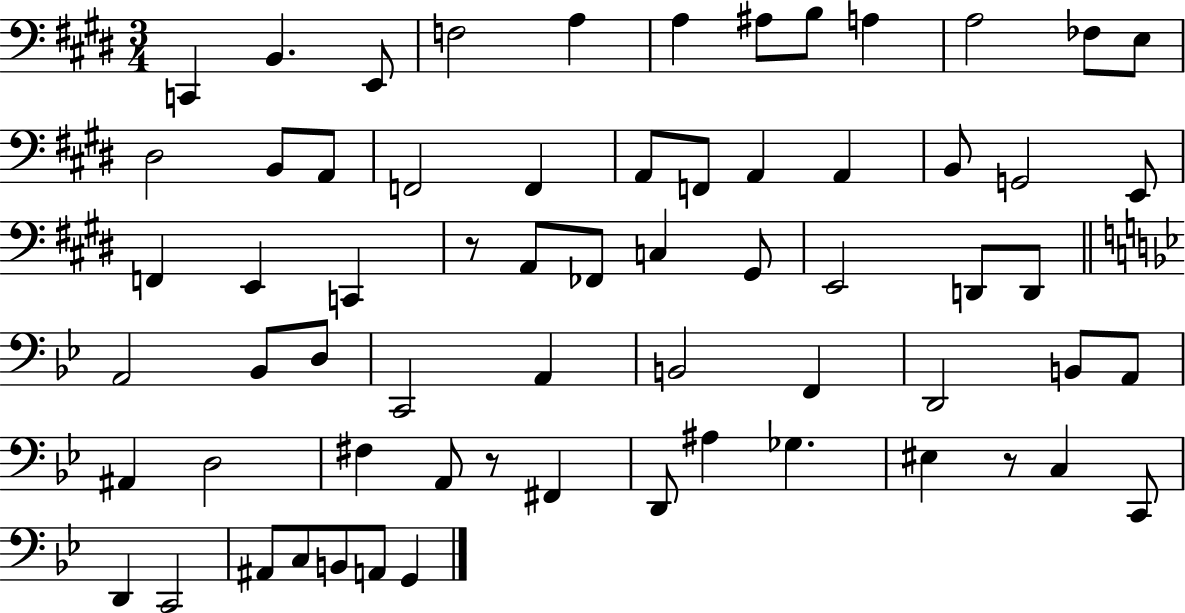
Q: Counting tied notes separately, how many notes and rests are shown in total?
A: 65